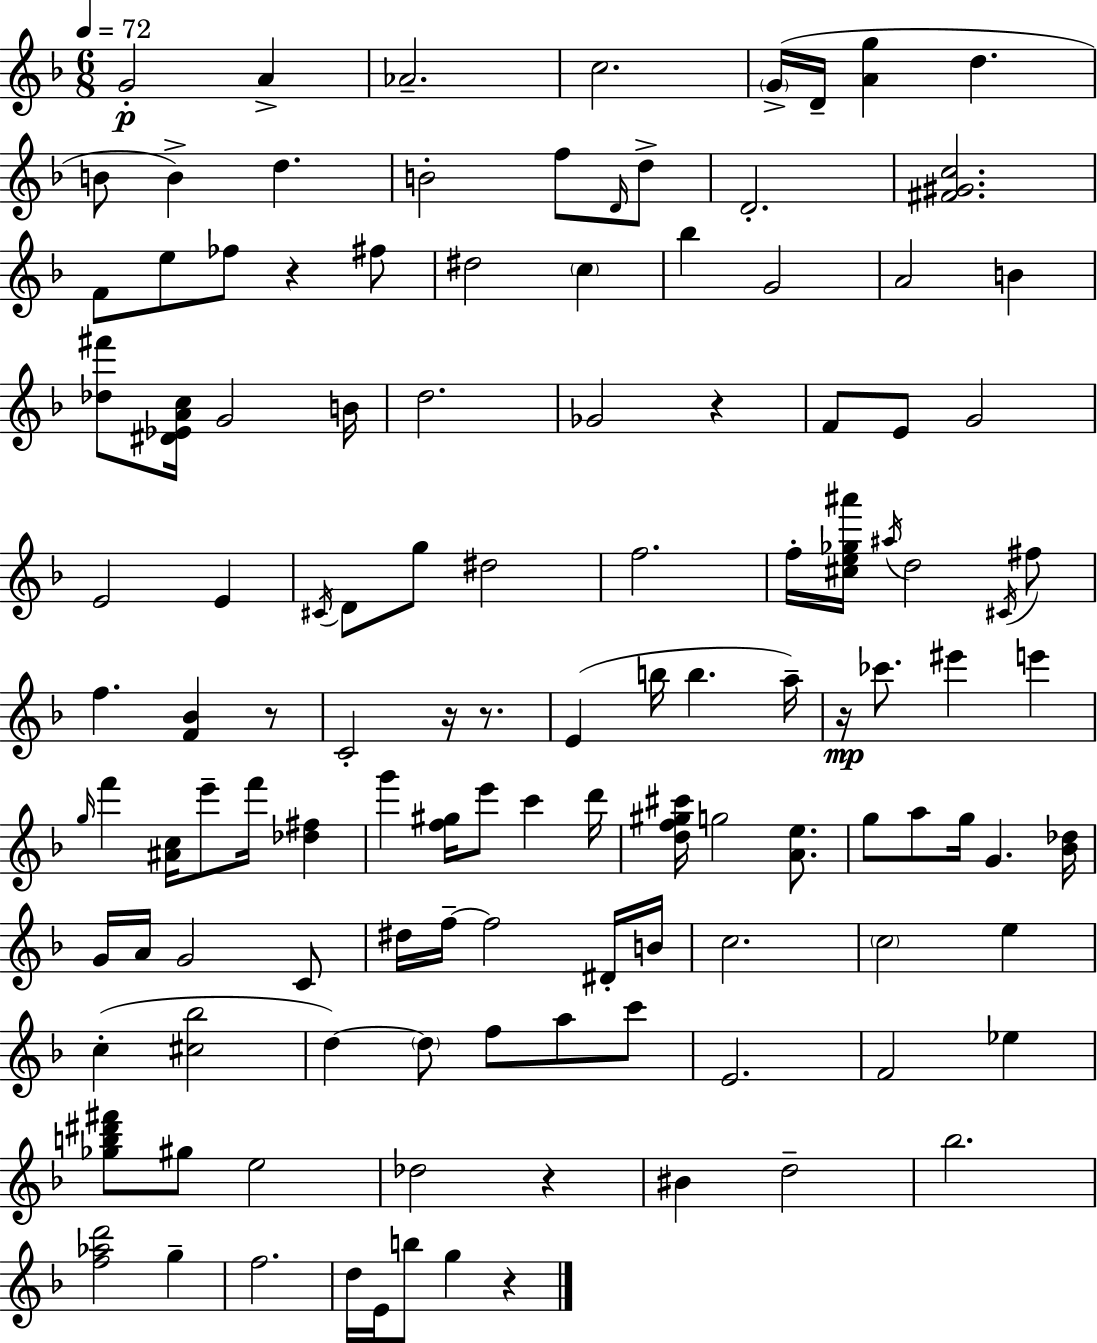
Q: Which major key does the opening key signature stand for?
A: F major